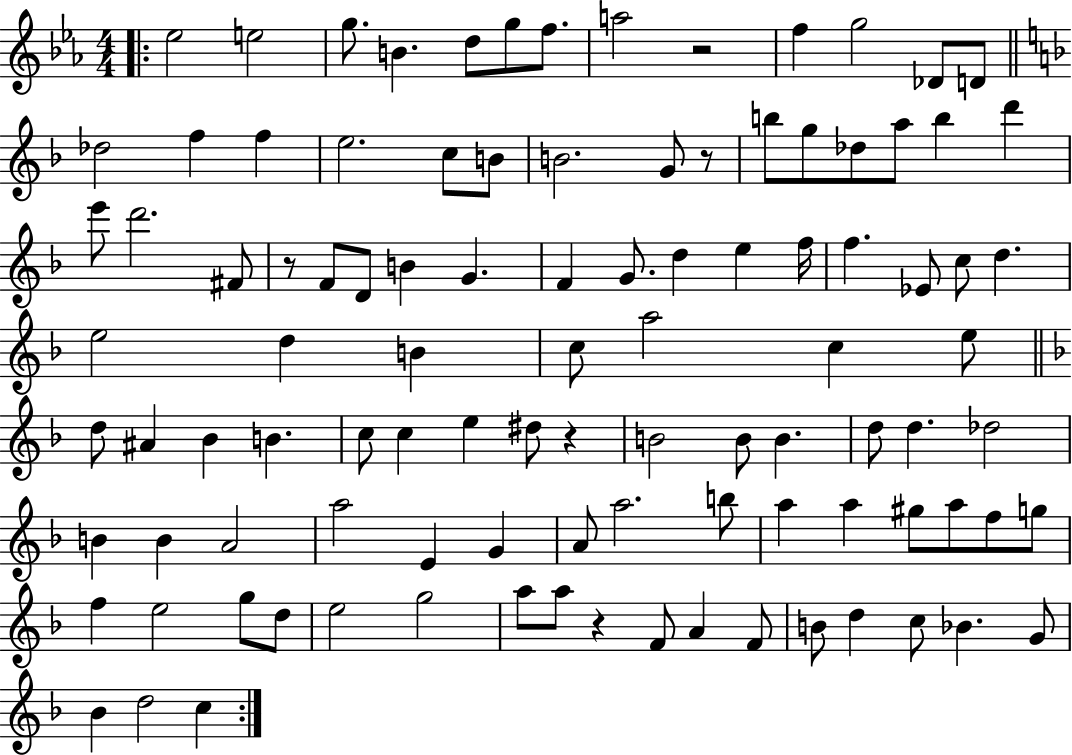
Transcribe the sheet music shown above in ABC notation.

X:1
T:
M:4/4
L:1/8
K:Eb
|: e4 =e4 | g3/2 =B3 d g f3/2 | =a4 z4 | f2 g4 _D =D ||
K:F
_d4 f2 f2 | e6 c =B | =B6 G z | =b g _d a =b2 =d'2 |
e' d'6 ^F | z F D =B2 G3 | F2 G3/2 d2 e2 f/2 | f3 _E c d3 |
e4 d2 =B2 | c a4 c2 e ||
K:Dm
d ^A2 B2 =B3 | c c2 e2 ^d z2 | =B4 =B =B3 | d d3 _d4 |
=B2 =B2 A4 | a4 E2 G2 | A a6 =b | a2 a2 ^g a f =g |
f2 e4 g d | e4 g4 | a a z2 F A2 F | =B d2 c _B3 G |
B2 d4 c2 :|